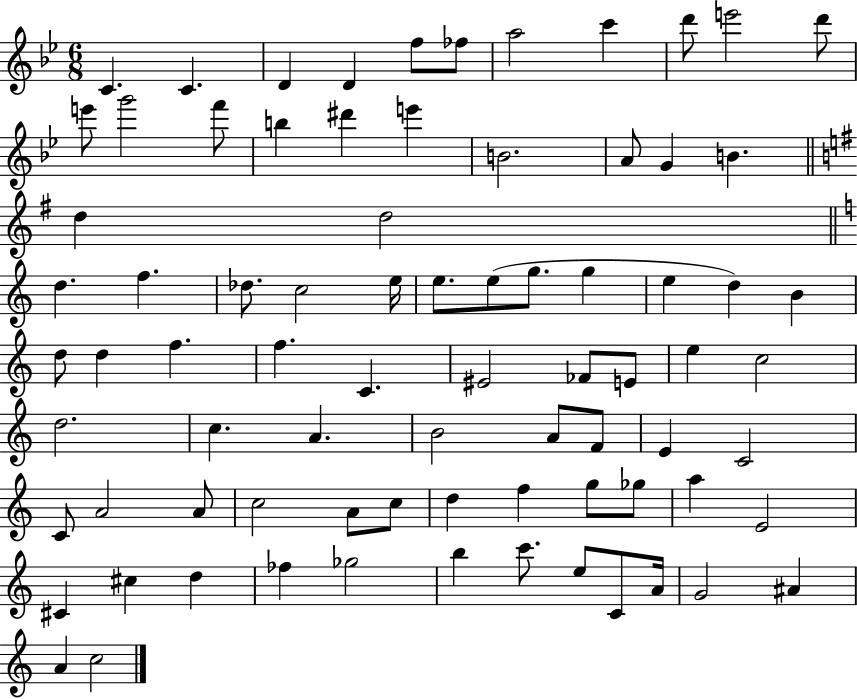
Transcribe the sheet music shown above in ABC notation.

X:1
T:
M:6/8
L:1/8
K:Bb
C3 C3 | D2 D2 f _f | a4 c'2 | d' =e'4 d' |
=e' g'4 f' | =b2 ^d'2 =e'2 | =B6 | A G2 =B3 ||
K:G
d2 d4 ||
K:C
d3 f3 | _d3/2 c4 e/2 | e3/2 (e g3/2 g2 | e2 d2) B2 |
d d2 f3 | f3 C3 | ^E4 _F =E | e2 c4 |
d6 | c3 A3 | B4 A F | E2 C4 |
C A4 A | c4 A c | d2 f2 g _g | a2 E4 |
^C2 ^c2 d2 | _f2 _g4 | b2 c'3/2 e C A/2 | G4 ^A2 |
A2 c4 |]